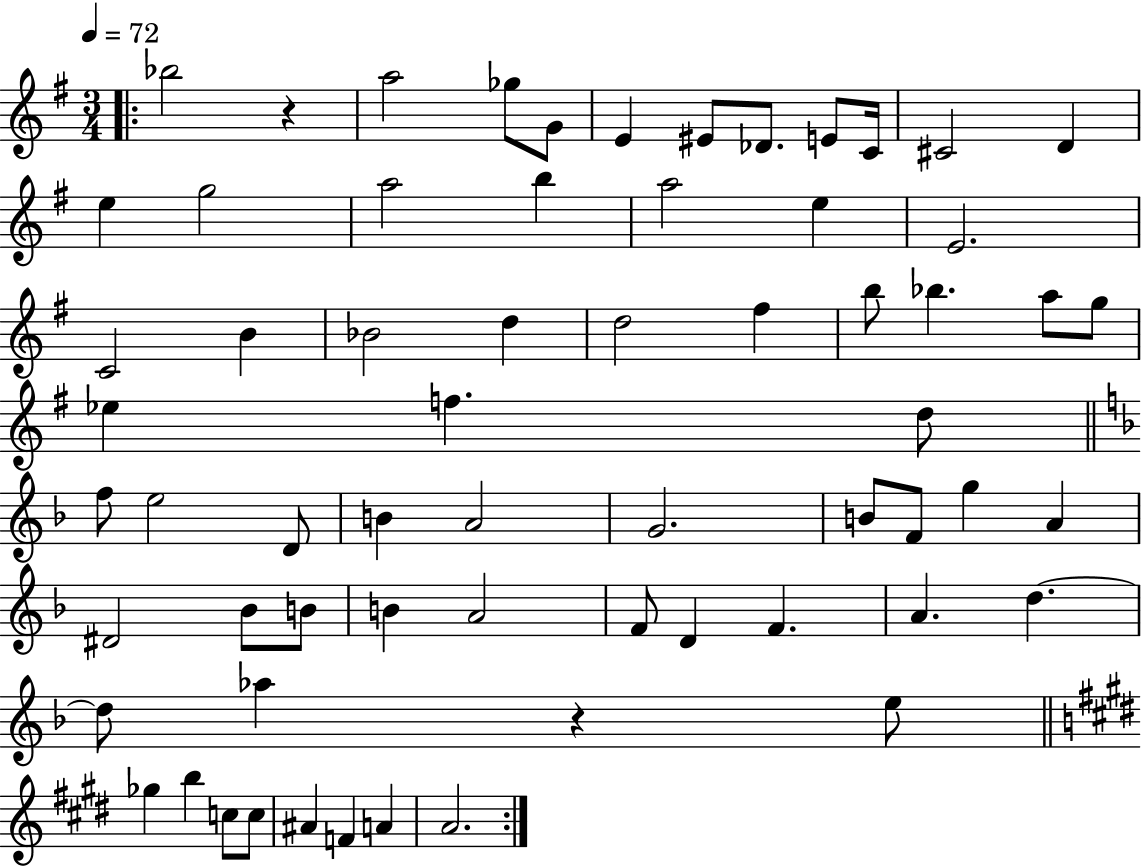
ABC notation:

X:1
T:
M:3/4
L:1/8
Q:1/4=72
K:G
|: _b4 z2 | a4 _g =G | E2 ^E _D3/2 =E C/2 | ^C4 D2 |
e2 g4 | a4 b2 | a4 e2 | E6 |
C4 B2 | _B4 d2 | d4 f2 | b _b3 a g |
_e2 =f3 d ||
K:Dm
f e4 D | =B2 A4 | G6 | =B F g2 A2 |
^D4 B =B | =B2 A4 | F D2 F3 | A3 d3- |
d _a2 z2 e ||
K:E
_g2 b2 =c =c | ^A2 =F2 =A2 | A6 :|